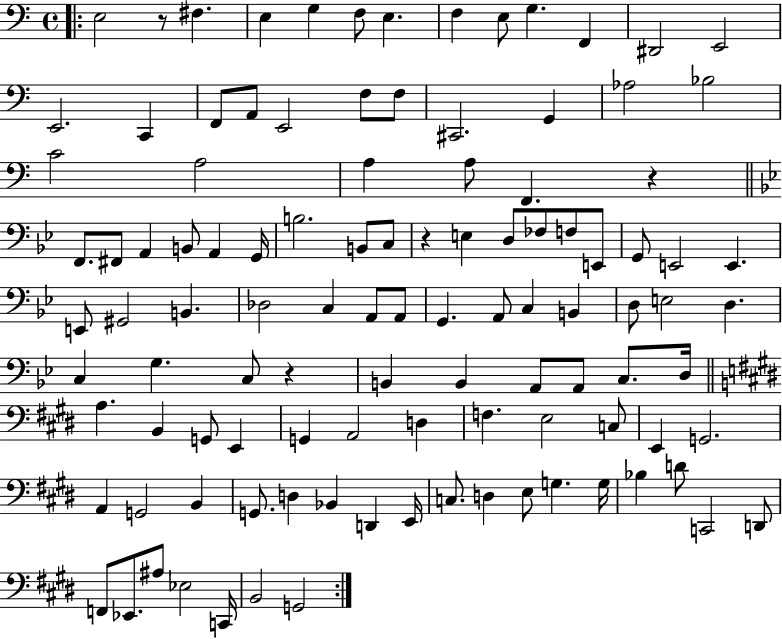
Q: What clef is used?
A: bass